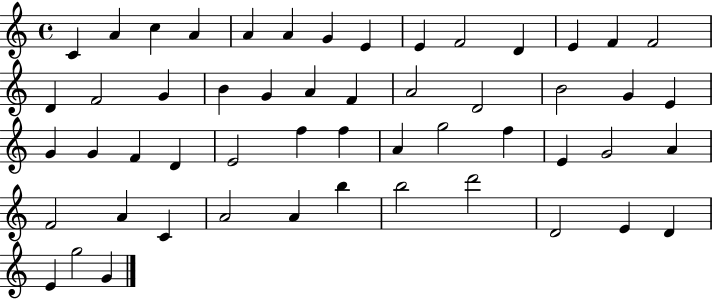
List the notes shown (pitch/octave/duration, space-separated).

C4/q A4/q C5/q A4/q A4/q A4/q G4/q E4/q E4/q F4/h D4/q E4/q F4/q F4/h D4/q F4/h G4/q B4/q G4/q A4/q F4/q A4/h D4/h B4/h G4/q E4/q G4/q G4/q F4/q D4/q E4/h F5/q F5/q A4/q G5/h F5/q E4/q G4/h A4/q F4/h A4/q C4/q A4/h A4/q B5/q B5/h D6/h D4/h E4/q D4/q E4/q G5/h G4/q